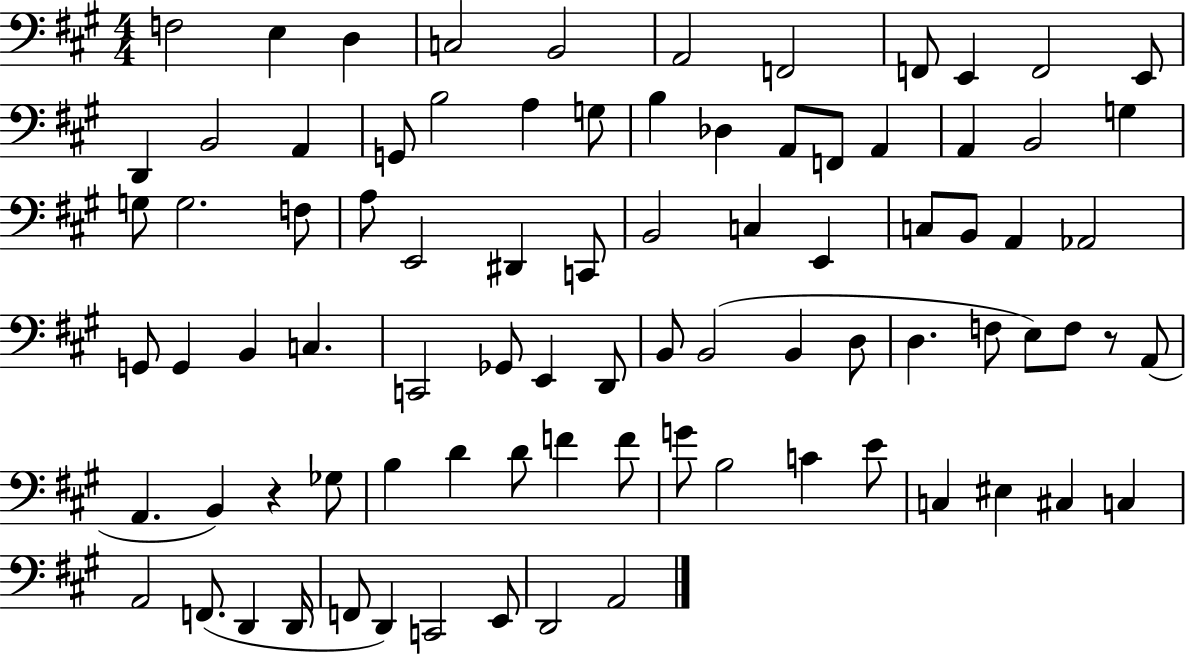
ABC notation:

X:1
T:
M:4/4
L:1/8
K:A clef=bass
=F,4 E,2 D,2 | =C,4 B,,4 | A,,4 =F,,4 | =F,, E,,2 =F,,4 E,, |
D,,2 B,,4 A,,2 | =G,, B,4 A,2 =G, | B,2 _D,2 A,, =F,, A,,2 | A,,2 B,,4 =G,2 |
=G, =G,6 =F, | A, E,,4 ^D,,2 =C,, | B,,4 =C,2 E,,2 | =C, B,, A,,2 _A,,4 |
=G,, =G,,2 B,,2 =C,3 | =C,,4 _G,, E,,2 D,, | B,, (B,,4 B,,2 D, | D,3 =F, E,) =F, z (A,, |
A,,3 B,,2) z2 _G, | B,2 D2 D =F2 =F | =G B,4 =C2 E | =C,2 ^E,2 ^C,2 =C,2 |
A,,4 (=F,,3/2 D,,2 D,,/2 | =F,, D,,2) =C,,4 E,, | D,,4 A,,4 |]